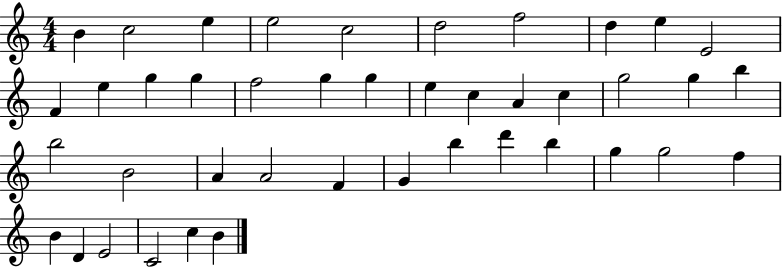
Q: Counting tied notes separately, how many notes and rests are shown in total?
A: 42